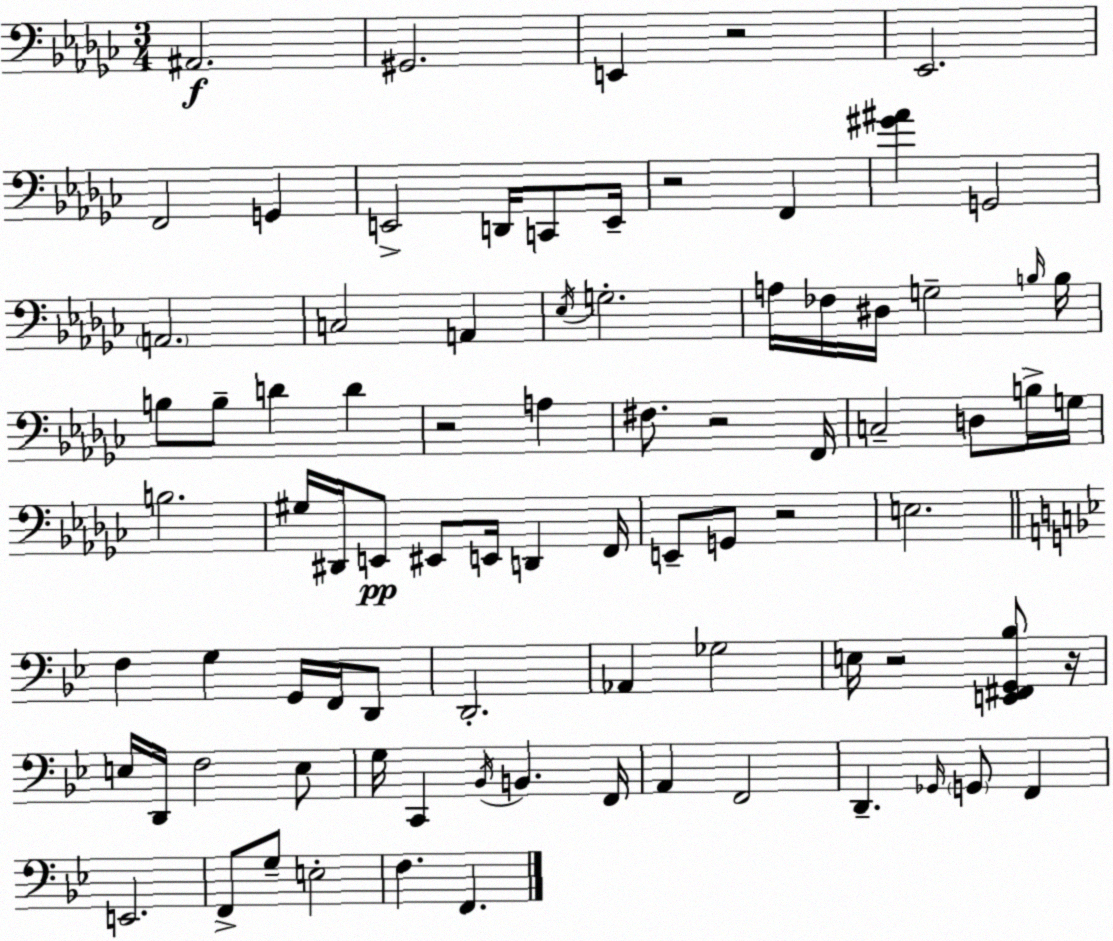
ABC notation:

X:1
T:
M:3/4
L:1/8
K:Ebm clef=bass
!f!^A,,6 | ^G,,6 | =E,,2 z4 | E,,6 |
F,,4 =G,,2 | !accent!=E,,4 =D,,/2 =C,, !tenuto!=E,,/2 | z4 F,,2 | [^G^A]2 =G,,4 |
=A,,6 | =C,4 =A,,2 | {/E,/2} .=G,6 | =A,/2 _F,/2 ^D,/2 !tenuto!=G,4 {=B,/2} =B,/2 |
=B, !tenuto!=B, =D2 =D2 | z4 =A,2 | ^F,3/2 z4 =F,,/2 | !tenuto!=C,4 =D, !accent!=B,/2 =G,/2 |
=B,6 | ^G,/2 ^D,,/2 !pp!=E,, ^E,, =E,,/2 =D,,2 F,,/2 | !tenuto!=E,, =G,, z4 | =E,6 ||
K:Bb clef=bass
F,2 G,2 G,,/2 F,,/2 D,, | .D,,6 | _A,,2 _G,4 | =E,/2 z4 [=E,,^F,,G,,B,] z/2 |
=E,/2 D,,/2 F,4 =E, | G,/2 C,,2 {/B,,/2} =B,,3 F,,/2 | A,,2 F,,4 | !tenuto!D,,3 {_G,,/2} =G,, F,,2 |
=E,,6 | !accent!F,, !tenuto!G, .=E,4 | F,3 F,,3 |]